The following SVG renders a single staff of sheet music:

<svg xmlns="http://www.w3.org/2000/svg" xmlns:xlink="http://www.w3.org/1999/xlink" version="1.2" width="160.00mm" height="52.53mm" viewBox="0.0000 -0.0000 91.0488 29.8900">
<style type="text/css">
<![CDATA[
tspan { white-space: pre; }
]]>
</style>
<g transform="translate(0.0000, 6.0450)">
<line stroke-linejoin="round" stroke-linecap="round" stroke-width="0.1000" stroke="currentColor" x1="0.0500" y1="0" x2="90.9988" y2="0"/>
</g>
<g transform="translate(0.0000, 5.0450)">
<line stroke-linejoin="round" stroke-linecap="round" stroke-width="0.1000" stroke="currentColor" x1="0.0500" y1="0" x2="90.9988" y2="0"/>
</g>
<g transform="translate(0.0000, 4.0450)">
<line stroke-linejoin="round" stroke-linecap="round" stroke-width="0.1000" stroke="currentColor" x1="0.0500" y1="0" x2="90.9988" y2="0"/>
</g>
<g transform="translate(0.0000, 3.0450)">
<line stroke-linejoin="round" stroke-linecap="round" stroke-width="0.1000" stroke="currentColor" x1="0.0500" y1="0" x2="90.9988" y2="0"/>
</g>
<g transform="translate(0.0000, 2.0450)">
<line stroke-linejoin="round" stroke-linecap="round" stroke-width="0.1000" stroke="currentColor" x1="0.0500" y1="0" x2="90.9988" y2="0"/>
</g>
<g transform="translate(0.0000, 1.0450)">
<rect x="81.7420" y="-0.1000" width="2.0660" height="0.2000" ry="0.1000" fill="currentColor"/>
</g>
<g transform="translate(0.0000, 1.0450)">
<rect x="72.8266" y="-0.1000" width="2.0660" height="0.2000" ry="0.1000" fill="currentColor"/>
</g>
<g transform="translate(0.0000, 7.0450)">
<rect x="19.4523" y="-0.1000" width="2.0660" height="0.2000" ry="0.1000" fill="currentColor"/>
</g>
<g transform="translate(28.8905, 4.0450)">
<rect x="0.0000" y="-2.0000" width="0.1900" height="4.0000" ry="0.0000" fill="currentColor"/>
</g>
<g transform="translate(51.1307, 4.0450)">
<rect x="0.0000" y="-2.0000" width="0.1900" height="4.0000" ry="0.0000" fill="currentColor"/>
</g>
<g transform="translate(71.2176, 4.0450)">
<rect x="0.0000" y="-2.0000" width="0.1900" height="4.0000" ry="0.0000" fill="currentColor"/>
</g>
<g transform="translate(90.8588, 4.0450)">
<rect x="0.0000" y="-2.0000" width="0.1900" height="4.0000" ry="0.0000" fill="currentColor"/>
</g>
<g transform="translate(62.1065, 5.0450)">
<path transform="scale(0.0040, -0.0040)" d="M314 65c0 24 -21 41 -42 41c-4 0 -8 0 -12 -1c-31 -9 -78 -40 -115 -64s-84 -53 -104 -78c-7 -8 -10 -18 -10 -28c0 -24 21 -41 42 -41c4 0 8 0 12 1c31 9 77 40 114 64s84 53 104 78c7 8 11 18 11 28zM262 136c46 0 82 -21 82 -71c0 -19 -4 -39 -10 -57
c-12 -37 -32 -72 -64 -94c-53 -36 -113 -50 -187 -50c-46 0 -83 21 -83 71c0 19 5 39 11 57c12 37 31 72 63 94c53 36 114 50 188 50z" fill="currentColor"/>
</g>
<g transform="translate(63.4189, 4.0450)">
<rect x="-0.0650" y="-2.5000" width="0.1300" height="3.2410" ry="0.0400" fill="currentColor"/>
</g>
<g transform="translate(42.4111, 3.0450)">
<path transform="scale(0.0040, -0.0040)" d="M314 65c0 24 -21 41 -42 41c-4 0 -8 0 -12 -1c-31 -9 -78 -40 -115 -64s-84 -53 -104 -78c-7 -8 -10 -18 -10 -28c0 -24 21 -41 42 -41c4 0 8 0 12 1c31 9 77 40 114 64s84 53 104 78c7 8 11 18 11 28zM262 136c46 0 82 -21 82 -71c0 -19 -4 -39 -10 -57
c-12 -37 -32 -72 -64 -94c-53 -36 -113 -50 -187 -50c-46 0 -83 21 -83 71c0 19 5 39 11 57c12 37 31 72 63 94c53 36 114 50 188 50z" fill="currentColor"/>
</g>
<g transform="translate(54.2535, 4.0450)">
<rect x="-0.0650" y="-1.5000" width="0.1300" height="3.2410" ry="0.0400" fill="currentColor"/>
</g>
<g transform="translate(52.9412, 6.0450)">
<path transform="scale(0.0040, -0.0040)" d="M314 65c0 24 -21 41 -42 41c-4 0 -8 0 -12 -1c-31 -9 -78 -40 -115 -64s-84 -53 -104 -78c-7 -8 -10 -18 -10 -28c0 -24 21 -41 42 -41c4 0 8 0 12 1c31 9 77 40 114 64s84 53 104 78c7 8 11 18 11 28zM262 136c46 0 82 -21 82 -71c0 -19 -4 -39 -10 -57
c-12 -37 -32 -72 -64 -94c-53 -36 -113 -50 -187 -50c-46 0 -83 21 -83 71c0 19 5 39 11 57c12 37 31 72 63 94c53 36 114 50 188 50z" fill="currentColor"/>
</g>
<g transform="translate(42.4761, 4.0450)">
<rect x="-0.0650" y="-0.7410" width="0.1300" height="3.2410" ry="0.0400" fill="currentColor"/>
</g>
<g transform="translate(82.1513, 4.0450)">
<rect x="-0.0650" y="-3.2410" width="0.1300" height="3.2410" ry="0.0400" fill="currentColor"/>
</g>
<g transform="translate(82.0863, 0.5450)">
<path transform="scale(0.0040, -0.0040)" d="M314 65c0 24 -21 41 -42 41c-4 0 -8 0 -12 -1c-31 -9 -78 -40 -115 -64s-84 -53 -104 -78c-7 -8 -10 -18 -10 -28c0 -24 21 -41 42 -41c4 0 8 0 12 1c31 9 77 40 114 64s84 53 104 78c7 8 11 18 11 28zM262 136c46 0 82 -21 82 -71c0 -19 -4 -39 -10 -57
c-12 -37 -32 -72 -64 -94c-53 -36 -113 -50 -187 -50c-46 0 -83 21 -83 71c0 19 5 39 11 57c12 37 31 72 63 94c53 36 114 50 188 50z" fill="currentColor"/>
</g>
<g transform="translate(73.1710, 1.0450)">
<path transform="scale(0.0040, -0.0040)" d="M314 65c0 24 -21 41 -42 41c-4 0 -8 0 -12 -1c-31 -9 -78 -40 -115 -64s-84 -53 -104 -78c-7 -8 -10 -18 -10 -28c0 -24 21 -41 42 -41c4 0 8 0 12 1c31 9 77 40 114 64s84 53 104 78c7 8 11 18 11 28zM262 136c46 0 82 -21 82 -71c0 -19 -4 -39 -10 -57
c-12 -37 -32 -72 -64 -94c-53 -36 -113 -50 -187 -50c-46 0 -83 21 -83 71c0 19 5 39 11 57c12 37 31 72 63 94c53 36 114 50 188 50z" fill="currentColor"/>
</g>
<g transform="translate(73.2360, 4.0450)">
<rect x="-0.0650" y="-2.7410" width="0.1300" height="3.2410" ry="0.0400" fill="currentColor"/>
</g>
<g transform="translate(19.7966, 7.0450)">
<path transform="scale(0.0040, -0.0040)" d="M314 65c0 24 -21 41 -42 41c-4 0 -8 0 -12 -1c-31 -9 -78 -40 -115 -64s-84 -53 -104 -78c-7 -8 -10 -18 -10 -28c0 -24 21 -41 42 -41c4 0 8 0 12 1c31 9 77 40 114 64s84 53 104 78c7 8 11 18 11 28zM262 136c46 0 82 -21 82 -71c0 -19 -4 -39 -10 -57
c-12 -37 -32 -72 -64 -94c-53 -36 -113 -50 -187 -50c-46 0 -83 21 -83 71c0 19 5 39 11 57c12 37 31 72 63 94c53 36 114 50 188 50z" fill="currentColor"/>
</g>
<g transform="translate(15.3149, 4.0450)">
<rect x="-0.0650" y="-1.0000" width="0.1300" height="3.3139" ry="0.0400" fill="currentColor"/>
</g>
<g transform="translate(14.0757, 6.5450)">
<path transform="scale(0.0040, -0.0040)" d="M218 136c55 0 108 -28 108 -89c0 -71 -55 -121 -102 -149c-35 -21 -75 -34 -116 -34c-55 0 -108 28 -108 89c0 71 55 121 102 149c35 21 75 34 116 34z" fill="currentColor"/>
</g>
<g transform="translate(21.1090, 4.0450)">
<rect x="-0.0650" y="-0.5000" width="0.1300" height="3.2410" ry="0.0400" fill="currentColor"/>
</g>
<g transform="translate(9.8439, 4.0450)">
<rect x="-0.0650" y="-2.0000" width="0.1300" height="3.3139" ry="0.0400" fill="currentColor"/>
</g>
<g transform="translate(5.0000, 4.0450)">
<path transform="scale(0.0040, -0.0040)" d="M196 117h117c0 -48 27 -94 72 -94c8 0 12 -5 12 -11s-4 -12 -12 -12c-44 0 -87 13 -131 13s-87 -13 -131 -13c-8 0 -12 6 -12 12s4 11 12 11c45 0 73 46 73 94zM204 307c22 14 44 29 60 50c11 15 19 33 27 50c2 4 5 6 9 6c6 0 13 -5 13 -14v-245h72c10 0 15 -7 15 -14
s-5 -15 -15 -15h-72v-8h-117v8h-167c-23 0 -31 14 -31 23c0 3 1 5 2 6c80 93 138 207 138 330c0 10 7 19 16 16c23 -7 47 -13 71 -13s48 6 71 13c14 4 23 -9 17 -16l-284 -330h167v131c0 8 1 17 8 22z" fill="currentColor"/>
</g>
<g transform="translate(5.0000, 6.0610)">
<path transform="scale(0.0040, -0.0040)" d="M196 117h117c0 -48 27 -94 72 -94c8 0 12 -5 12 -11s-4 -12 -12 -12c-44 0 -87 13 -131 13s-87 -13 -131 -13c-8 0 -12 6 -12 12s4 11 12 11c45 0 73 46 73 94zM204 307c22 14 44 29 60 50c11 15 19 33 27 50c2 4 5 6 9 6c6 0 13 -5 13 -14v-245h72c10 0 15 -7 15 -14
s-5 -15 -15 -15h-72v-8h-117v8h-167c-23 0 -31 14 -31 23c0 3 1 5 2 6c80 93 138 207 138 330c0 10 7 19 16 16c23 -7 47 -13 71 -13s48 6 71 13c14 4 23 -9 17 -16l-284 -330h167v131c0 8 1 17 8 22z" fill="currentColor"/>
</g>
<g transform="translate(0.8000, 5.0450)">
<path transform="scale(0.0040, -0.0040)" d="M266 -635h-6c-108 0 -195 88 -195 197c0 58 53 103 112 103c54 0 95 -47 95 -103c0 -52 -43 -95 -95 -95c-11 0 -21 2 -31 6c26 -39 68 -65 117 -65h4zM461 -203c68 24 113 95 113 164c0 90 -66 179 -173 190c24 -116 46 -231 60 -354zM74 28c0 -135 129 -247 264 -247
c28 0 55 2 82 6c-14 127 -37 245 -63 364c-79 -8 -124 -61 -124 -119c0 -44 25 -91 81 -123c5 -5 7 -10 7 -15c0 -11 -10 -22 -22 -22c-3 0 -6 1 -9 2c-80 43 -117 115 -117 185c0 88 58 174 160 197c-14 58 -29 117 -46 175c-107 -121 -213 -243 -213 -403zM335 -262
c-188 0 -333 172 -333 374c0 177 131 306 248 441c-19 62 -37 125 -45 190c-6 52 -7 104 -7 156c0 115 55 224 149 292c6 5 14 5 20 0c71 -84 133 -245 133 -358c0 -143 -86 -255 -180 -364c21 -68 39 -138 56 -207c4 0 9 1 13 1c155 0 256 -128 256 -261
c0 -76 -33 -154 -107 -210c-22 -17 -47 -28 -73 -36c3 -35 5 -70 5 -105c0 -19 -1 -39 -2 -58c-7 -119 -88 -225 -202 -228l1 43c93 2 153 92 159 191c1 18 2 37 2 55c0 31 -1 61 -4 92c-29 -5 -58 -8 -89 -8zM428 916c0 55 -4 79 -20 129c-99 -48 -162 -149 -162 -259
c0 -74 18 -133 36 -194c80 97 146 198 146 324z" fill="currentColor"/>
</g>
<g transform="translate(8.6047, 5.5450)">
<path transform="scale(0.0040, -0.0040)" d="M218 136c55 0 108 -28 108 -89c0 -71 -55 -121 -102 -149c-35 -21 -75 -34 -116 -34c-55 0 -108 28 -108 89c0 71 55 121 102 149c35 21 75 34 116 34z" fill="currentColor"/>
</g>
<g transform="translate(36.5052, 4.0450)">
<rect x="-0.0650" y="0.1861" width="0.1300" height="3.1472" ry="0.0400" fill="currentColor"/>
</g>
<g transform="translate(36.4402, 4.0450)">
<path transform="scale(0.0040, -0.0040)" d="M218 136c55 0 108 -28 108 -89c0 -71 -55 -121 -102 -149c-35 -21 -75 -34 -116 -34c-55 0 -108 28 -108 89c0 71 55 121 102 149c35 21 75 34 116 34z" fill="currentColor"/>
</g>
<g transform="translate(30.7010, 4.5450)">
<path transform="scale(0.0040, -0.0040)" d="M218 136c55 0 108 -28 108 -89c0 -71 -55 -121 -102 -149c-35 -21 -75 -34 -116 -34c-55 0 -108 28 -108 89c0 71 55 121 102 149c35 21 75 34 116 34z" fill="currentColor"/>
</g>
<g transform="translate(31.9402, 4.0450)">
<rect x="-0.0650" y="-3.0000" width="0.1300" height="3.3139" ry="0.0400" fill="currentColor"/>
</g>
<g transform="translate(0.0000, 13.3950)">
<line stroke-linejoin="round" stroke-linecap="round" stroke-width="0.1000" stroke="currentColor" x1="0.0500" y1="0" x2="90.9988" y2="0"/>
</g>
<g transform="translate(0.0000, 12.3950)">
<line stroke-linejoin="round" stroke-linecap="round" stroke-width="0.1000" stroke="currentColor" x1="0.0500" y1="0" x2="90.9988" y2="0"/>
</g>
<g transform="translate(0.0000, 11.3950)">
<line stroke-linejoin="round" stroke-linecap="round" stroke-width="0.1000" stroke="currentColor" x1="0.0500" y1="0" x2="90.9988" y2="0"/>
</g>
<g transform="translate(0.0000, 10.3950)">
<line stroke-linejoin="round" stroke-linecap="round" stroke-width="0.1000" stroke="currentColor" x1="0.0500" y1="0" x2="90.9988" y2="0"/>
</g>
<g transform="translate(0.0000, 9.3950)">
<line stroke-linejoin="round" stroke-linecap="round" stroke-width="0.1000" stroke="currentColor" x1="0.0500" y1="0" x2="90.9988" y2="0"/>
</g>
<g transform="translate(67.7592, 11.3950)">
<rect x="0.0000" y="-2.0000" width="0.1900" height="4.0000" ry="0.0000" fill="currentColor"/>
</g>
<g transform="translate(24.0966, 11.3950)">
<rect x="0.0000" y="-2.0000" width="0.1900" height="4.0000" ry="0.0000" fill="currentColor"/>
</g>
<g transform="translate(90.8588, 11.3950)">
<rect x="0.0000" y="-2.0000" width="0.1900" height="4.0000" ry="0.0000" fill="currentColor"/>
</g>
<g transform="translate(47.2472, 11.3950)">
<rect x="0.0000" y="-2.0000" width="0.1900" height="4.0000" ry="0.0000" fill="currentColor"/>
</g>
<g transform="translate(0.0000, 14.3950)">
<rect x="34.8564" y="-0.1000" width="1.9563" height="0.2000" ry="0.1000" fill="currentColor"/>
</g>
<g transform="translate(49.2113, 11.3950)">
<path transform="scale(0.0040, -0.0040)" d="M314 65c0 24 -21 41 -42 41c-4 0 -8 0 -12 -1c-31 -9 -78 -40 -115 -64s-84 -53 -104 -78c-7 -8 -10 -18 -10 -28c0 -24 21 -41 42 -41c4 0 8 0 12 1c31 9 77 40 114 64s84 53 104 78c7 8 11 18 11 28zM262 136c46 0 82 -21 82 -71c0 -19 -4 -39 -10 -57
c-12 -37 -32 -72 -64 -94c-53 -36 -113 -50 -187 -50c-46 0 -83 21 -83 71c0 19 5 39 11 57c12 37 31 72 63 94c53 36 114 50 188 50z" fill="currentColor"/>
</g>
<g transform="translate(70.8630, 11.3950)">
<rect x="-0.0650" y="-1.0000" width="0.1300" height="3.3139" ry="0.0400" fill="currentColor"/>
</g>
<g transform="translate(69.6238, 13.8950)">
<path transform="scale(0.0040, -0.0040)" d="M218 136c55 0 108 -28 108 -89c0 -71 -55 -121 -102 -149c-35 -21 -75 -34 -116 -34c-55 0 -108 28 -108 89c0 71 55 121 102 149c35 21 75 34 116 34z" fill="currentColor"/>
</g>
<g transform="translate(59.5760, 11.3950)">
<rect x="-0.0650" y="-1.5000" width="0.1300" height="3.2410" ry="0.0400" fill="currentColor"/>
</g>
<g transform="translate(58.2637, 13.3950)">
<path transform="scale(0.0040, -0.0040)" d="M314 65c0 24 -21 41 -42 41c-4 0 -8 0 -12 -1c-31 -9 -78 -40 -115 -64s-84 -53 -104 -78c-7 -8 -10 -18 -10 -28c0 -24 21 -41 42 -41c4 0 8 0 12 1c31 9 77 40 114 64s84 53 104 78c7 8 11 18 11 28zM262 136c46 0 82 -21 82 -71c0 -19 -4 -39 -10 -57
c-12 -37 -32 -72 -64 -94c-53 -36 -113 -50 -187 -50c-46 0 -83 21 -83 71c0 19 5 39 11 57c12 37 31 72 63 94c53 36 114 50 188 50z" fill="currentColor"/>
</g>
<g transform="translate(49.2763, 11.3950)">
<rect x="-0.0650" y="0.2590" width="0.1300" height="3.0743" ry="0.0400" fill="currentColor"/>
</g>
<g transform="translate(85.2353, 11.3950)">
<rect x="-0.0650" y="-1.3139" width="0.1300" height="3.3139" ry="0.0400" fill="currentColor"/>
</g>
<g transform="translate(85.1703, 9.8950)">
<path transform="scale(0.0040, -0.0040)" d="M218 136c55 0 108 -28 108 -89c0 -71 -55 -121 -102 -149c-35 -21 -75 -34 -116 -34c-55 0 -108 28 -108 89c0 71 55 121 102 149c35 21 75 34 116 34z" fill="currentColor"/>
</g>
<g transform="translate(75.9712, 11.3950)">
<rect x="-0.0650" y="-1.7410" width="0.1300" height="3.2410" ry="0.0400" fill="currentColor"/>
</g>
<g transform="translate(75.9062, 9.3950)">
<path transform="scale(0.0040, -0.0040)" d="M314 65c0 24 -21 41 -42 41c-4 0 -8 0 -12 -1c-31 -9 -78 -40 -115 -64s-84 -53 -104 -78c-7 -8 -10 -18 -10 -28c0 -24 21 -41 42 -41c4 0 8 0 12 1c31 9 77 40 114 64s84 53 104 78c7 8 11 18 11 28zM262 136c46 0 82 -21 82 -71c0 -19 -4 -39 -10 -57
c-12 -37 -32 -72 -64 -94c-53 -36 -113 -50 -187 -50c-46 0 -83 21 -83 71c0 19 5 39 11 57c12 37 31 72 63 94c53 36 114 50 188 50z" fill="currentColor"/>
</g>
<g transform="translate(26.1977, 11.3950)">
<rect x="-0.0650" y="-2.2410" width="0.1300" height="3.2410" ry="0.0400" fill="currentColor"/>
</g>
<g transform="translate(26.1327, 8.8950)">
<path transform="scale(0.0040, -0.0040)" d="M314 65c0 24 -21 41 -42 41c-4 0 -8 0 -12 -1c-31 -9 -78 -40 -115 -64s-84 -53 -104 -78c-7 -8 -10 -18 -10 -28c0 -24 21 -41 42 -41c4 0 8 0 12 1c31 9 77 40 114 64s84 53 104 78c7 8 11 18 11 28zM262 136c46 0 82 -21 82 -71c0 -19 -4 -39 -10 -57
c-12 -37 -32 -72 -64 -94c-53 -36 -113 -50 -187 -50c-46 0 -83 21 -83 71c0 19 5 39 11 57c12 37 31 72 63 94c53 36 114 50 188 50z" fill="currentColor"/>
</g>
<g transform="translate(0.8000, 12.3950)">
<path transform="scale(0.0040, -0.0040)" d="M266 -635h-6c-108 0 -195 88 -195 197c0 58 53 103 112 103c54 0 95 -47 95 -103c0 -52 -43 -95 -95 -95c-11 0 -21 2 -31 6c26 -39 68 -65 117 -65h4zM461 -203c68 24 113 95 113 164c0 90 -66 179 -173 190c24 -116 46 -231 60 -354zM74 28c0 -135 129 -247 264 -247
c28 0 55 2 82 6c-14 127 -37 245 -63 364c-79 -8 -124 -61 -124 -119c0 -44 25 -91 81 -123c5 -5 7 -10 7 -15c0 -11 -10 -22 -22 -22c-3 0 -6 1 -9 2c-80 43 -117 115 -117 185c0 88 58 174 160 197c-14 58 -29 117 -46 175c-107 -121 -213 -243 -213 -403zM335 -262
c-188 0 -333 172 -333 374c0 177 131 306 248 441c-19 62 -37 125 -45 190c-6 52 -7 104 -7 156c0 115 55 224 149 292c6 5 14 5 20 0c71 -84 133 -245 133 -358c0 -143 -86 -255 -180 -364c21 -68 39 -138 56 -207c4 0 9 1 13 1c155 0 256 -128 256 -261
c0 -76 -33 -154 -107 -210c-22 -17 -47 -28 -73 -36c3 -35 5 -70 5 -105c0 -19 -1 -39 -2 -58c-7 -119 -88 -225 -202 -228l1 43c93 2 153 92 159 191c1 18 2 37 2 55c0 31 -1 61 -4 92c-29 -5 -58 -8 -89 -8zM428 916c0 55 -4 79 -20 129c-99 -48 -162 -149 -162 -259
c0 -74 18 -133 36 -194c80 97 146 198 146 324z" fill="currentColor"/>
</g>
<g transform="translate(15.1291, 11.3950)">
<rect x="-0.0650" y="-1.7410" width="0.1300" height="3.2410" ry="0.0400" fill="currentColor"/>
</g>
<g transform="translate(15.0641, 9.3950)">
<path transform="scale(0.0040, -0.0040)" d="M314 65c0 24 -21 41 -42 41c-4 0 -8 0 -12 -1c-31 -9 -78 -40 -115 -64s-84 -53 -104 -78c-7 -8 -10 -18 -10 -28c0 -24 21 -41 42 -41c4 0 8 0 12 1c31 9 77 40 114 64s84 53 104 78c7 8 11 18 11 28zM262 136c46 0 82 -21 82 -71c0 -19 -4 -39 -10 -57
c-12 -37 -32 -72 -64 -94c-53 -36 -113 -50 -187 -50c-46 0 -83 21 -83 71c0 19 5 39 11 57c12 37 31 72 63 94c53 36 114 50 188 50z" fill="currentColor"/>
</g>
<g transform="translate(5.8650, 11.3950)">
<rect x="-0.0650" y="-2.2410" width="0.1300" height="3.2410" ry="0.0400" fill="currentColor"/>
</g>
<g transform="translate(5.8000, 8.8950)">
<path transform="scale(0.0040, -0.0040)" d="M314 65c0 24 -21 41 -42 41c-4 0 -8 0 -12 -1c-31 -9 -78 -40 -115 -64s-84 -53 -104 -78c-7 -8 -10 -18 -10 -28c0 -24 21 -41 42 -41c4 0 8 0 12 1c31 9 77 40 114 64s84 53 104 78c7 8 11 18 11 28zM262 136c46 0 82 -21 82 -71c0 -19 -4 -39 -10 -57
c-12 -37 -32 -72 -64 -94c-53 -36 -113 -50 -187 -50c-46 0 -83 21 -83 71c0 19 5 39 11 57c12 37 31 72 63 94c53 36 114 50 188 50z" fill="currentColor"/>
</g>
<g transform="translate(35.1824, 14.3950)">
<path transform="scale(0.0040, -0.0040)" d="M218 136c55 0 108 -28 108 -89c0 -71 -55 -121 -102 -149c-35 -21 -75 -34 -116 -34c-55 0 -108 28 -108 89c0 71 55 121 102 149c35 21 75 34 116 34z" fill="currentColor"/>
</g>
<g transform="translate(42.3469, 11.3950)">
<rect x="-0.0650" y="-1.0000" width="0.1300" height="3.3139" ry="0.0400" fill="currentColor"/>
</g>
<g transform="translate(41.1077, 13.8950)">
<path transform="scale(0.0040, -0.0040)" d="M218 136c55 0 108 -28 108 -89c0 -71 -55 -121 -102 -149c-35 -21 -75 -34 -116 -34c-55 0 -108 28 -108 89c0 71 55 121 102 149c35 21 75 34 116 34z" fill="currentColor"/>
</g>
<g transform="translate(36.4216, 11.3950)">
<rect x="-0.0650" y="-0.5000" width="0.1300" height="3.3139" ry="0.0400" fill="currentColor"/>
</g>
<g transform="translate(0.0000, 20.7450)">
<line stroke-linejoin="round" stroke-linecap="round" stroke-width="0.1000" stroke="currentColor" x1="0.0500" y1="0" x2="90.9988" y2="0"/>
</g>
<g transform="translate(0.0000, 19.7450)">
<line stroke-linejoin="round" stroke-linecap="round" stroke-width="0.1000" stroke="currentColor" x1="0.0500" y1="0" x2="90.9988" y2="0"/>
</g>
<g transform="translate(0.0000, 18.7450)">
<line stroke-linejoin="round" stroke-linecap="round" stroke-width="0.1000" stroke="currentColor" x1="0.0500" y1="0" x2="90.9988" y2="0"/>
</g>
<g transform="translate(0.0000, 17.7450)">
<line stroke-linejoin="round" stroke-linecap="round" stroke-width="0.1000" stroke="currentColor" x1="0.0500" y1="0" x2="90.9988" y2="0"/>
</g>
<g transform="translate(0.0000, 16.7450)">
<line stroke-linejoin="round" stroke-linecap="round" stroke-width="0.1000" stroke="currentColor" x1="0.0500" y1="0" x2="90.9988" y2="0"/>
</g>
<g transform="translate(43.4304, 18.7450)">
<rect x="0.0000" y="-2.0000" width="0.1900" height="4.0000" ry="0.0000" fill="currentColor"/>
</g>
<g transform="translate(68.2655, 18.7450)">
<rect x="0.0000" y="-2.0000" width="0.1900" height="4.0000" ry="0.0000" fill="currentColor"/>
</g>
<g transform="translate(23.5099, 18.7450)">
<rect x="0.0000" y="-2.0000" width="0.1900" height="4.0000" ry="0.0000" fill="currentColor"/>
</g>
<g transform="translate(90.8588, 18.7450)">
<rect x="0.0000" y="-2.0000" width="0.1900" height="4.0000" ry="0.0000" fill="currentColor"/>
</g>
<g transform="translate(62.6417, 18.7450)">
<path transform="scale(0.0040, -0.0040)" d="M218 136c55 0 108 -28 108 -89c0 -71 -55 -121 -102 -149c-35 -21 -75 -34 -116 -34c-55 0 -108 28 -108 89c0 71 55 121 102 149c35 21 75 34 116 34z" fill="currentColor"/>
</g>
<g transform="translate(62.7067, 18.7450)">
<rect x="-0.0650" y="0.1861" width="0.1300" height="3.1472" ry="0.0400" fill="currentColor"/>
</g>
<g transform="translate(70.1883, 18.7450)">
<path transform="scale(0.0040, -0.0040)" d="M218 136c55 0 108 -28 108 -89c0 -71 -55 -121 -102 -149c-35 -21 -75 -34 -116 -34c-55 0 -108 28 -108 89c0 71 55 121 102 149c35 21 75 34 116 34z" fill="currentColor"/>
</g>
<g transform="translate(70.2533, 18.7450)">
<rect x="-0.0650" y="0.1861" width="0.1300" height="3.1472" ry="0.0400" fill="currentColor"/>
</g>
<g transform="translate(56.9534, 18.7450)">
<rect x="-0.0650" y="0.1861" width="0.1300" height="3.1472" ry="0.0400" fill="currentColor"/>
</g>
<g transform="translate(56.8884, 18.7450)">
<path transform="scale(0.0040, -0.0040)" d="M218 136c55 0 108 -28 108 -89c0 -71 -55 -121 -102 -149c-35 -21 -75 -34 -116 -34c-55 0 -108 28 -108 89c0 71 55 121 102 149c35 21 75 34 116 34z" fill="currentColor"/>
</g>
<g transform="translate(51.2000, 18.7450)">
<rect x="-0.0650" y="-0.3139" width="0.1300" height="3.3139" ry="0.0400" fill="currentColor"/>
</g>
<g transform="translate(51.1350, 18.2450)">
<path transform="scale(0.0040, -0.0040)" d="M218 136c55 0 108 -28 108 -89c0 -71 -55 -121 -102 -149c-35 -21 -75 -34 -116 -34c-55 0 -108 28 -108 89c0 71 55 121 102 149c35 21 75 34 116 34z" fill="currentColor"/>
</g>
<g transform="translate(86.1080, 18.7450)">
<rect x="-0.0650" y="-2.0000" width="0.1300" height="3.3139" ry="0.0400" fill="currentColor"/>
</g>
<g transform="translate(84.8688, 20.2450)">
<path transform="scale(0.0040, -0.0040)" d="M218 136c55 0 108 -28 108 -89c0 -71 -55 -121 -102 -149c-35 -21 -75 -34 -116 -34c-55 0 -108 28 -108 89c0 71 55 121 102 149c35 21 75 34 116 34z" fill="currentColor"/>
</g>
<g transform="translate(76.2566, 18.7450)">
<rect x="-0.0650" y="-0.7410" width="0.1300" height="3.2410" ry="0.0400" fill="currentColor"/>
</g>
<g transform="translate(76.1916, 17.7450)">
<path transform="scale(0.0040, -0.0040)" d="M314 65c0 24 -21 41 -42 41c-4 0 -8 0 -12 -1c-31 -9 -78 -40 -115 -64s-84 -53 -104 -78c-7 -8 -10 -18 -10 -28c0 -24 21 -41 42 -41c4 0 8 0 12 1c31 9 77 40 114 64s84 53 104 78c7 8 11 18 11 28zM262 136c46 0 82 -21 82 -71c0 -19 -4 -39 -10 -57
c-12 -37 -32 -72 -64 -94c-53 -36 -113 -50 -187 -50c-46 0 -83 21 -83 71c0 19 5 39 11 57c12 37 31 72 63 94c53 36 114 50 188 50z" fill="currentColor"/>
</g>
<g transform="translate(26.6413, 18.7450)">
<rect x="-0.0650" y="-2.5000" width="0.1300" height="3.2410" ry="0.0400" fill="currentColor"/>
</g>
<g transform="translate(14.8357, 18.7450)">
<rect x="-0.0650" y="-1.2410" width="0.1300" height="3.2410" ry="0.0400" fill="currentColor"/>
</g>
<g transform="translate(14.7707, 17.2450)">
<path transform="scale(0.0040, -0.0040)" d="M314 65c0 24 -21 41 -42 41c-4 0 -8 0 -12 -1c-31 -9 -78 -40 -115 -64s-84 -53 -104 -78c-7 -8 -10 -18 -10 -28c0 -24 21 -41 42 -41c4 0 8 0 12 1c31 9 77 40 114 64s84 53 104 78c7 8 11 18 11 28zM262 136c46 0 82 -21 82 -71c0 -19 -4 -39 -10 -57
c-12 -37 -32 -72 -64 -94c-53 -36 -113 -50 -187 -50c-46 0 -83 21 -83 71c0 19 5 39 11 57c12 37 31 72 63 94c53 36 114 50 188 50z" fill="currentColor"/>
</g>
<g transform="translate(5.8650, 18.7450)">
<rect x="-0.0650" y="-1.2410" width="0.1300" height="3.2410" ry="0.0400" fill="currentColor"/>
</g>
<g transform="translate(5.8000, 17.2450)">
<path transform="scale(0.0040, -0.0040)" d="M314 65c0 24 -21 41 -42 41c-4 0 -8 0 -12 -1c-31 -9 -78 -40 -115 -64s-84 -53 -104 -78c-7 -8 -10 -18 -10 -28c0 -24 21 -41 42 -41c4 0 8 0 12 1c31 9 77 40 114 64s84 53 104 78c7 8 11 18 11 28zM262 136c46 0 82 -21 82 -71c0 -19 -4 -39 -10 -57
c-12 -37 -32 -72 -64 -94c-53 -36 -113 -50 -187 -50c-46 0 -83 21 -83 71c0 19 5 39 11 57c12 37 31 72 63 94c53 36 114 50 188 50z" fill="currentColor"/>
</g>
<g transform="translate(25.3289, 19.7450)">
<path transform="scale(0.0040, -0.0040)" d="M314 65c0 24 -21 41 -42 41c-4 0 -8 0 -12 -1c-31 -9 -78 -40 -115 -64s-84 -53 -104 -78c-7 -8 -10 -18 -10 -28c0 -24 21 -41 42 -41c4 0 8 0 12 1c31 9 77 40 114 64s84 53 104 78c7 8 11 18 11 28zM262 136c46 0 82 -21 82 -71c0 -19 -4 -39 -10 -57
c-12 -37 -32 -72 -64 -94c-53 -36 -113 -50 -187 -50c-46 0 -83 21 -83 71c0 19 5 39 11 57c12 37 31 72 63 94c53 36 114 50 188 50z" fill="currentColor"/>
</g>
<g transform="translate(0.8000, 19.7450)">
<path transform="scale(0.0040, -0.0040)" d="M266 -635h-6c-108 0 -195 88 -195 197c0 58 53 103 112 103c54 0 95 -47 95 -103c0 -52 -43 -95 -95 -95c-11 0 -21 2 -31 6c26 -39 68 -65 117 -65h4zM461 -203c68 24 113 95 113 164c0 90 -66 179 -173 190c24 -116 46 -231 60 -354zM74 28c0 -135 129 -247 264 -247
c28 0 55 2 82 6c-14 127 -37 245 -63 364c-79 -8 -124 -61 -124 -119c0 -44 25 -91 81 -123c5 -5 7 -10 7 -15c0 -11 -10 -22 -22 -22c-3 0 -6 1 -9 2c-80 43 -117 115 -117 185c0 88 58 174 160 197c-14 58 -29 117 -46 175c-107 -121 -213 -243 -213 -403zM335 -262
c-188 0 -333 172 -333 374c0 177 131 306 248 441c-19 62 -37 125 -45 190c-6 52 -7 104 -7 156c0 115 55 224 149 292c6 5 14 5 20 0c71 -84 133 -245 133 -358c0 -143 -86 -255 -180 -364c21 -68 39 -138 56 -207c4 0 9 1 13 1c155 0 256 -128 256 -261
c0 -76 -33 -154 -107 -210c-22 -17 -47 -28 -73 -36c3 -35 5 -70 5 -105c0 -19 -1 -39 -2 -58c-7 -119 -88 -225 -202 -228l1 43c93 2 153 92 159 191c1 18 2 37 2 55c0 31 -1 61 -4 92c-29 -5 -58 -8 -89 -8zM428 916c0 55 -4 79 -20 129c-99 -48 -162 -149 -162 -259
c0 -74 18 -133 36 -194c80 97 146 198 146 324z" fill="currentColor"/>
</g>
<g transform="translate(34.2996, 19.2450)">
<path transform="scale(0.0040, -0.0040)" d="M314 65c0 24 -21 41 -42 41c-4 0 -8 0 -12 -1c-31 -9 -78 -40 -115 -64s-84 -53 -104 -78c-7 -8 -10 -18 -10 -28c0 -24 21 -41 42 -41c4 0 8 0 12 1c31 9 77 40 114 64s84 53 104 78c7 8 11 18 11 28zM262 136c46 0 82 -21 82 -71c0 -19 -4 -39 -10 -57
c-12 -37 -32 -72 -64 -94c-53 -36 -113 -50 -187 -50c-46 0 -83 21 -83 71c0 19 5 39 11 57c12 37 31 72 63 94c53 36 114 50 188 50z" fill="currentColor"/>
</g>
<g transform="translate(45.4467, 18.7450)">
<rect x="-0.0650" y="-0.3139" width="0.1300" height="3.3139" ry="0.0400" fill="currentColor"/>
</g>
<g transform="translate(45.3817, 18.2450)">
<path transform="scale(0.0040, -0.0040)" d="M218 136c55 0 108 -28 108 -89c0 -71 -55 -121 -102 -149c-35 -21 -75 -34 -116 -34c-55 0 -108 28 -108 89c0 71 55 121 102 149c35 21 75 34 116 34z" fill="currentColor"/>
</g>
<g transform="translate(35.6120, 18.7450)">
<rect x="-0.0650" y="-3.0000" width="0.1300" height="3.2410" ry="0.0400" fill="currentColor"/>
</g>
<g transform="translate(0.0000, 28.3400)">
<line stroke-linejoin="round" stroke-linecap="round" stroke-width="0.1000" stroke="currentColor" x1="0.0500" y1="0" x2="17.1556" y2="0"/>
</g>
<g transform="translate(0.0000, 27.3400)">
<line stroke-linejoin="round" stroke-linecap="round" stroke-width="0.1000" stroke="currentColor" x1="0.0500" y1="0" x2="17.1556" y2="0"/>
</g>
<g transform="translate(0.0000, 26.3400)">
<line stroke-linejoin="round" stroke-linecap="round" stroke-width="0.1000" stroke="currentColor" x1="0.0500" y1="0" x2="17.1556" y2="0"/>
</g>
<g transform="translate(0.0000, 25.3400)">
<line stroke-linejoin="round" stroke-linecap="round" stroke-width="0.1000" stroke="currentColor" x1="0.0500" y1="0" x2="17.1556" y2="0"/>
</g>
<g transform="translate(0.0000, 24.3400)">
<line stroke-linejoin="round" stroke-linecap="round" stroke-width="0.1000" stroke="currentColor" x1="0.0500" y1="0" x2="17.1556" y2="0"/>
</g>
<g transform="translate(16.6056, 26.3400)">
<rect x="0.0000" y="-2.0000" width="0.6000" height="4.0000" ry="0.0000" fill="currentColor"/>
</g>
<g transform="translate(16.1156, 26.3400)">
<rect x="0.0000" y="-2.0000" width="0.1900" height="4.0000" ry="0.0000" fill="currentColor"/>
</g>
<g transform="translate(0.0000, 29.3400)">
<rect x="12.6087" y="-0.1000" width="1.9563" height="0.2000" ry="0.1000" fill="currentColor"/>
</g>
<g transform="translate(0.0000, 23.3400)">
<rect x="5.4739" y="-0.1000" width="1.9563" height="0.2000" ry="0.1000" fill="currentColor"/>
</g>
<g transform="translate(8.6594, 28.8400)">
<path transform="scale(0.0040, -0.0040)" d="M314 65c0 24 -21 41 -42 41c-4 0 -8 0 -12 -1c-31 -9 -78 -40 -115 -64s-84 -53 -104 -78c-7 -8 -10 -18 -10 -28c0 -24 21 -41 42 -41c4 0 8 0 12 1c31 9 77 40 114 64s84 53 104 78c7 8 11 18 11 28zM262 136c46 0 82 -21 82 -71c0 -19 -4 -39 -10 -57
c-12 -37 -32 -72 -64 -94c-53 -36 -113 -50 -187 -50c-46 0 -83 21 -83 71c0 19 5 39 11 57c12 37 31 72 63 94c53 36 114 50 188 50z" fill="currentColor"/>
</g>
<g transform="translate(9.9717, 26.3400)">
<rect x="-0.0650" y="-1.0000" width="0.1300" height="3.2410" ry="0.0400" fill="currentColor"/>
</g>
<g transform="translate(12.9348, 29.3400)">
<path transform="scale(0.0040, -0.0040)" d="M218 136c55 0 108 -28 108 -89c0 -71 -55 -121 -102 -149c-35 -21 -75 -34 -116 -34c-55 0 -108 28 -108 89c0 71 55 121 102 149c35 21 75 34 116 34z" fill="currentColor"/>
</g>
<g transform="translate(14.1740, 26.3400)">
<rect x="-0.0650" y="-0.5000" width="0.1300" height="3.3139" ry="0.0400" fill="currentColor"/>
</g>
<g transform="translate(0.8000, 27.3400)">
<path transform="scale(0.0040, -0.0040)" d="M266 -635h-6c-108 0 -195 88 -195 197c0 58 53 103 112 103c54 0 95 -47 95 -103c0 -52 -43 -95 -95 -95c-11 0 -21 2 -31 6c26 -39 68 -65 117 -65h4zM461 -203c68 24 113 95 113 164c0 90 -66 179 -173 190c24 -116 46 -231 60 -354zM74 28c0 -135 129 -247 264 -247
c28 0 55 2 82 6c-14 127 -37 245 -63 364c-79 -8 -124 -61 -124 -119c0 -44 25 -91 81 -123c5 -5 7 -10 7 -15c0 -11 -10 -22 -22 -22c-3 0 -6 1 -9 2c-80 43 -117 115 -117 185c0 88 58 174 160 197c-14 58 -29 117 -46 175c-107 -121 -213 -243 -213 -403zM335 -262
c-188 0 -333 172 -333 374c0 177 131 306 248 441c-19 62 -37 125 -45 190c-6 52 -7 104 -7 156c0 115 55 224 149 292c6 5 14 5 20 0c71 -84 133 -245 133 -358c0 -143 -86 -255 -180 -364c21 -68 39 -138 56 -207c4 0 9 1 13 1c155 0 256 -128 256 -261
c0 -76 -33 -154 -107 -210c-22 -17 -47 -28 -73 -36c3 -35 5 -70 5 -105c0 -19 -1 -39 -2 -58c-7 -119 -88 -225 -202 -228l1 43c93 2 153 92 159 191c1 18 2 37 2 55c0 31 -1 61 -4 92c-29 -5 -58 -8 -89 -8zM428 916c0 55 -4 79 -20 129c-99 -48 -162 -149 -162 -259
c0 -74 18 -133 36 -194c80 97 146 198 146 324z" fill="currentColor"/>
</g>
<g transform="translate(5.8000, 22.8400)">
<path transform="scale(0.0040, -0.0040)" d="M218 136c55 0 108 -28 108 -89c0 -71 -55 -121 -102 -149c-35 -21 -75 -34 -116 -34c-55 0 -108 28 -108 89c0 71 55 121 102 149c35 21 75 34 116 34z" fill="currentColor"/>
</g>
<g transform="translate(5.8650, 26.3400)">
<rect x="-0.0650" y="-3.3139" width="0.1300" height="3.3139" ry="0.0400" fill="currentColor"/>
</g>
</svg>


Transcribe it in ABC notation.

X:1
T:
M:4/4
L:1/8
K:C
F2 D2 C4 | A2 B2 d4 | E4 G4 | a4 b4 |
g4 f4 | g4 C2 D2 | B4 E4 | D2 f4 e2 |
e4 e4 | G4 A4 | c2 c2 B2 B2 | B2 d4 F2 |
b2 D4 C2 |]